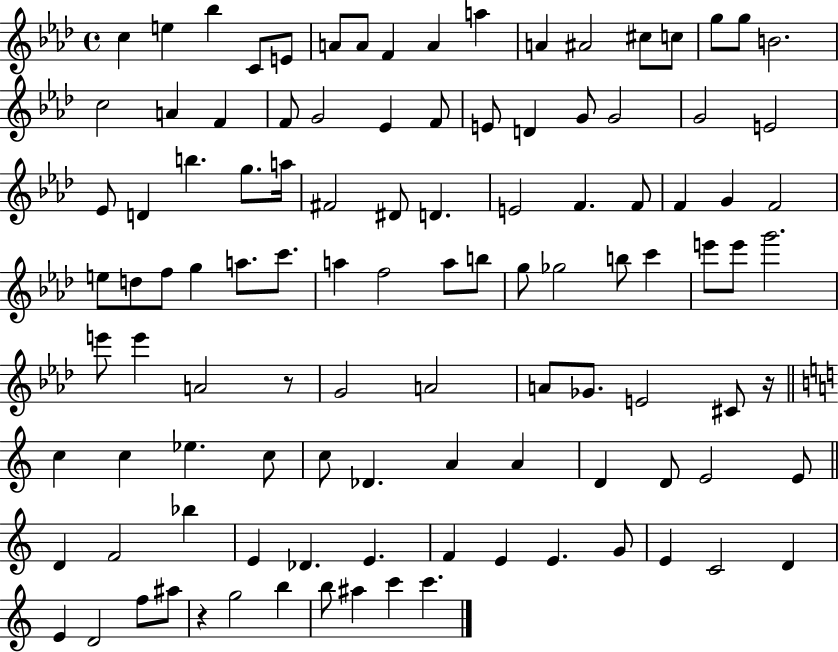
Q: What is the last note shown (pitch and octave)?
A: C6